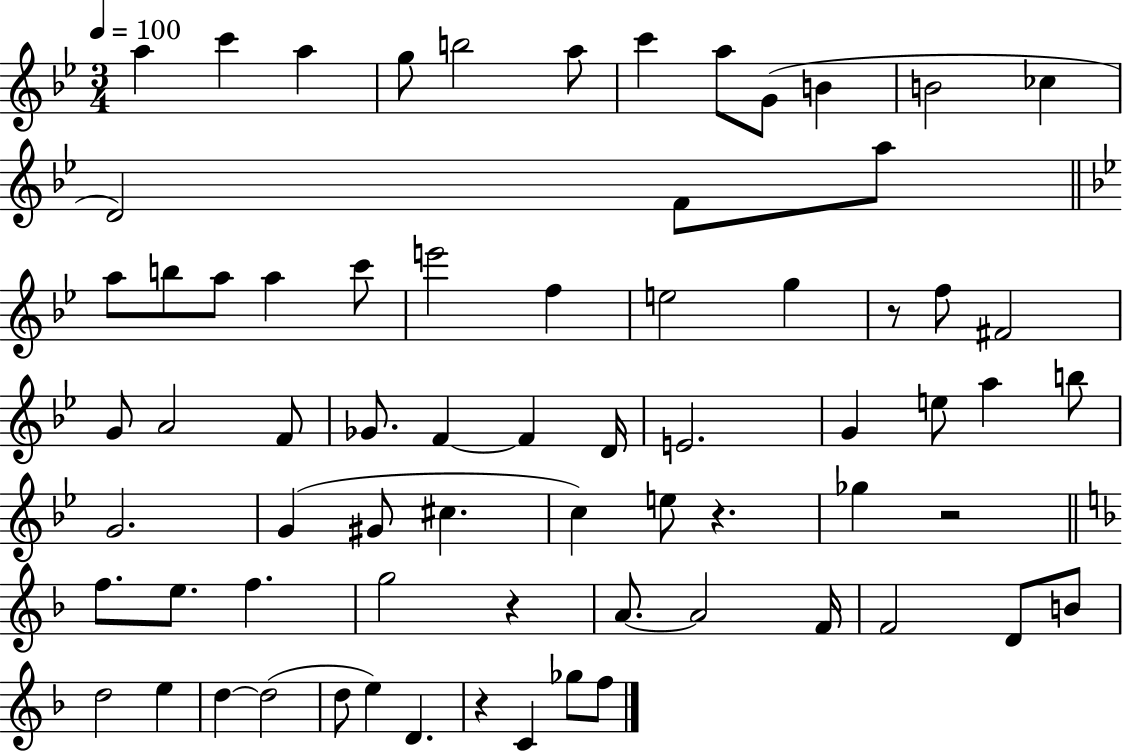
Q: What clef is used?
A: treble